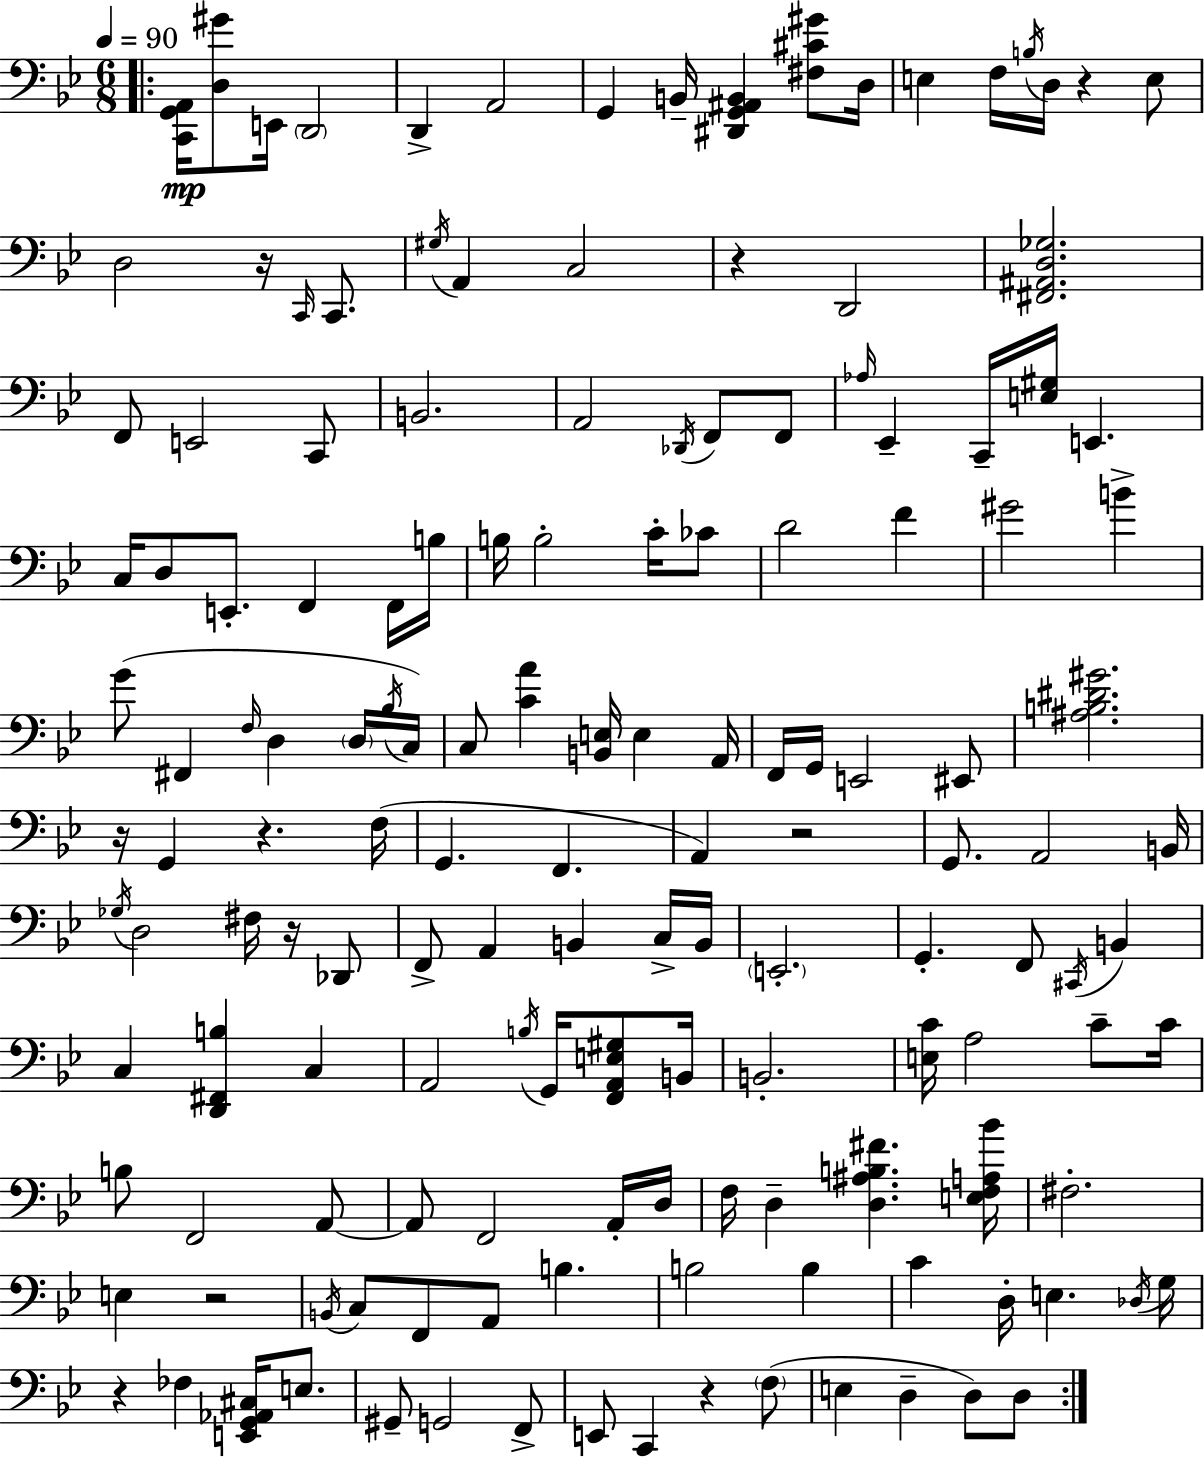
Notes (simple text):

[C2,G2,A2]/s [D3,G#4]/e E2/s D2/h D2/q A2/h G2/q B2/s [D#2,G2,A#2,B2]/q [F#3,C#4,G#4]/e D3/s E3/q F3/s {B3/s} D3/s R/q E3/e D3/h R/s {C2/s} C2/e. {G#3/s} A2/q C3/h R/q D2/h [F#2,A#2,D3,Gb3]/h. F2/e E2/h C2/e B2/h. A2/h {Db2/s} F2/e F2/e {Ab3/s} Eb2/q C2/s [E3,G#3]/s E2/q. C3/s D3/e E2/e. F2/q F2/s B3/s B3/s B3/h C4/s Cb4/e D4/h F4/q G#4/h B4/q G4/e F#2/q {F3/s} D3/q D3/s {Bb3/s} C3/s C3/e [C4,A4]/q [B2,E3]/s E3/q A2/s F2/s G2/s E2/h E#2/e [A#3,B3,D#4,G#4]/h. R/s G2/q R/q. F3/s G2/q. F2/q. A2/q R/h G2/e. A2/h B2/s {Gb3/s} D3/h F#3/s R/s Db2/e F2/e A2/q B2/q C3/s B2/s E2/h. G2/q. F2/e {C#2/s} B2/q C3/q [D2,F#2,B3]/q C3/q A2/h {B3/s} G2/s [F2,A2,E3,G#3]/e B2/s B2/h. [E3,C4]/s A3/h C4/e C4/s B3/e F2/h A2/e A2/e F2/h A2/s D3/s F3/s D3/q [D3,A#3,B3,F#4]/q. [E3,F3,A3,Bb4]/s F#3/h. E3/q R/h {B2/s} C3/e F2/e A2/e B3/q. B3/h B3/q C4/q D3/s E3/q. {Db3/s} G3/s R/q Fb3/q [E2,G2,Ab2,C#3]/s E3/e. G#2/e G2/h F2/e E2/e C2/q R/q F3/e E3/q D3/q D3/e D3/e